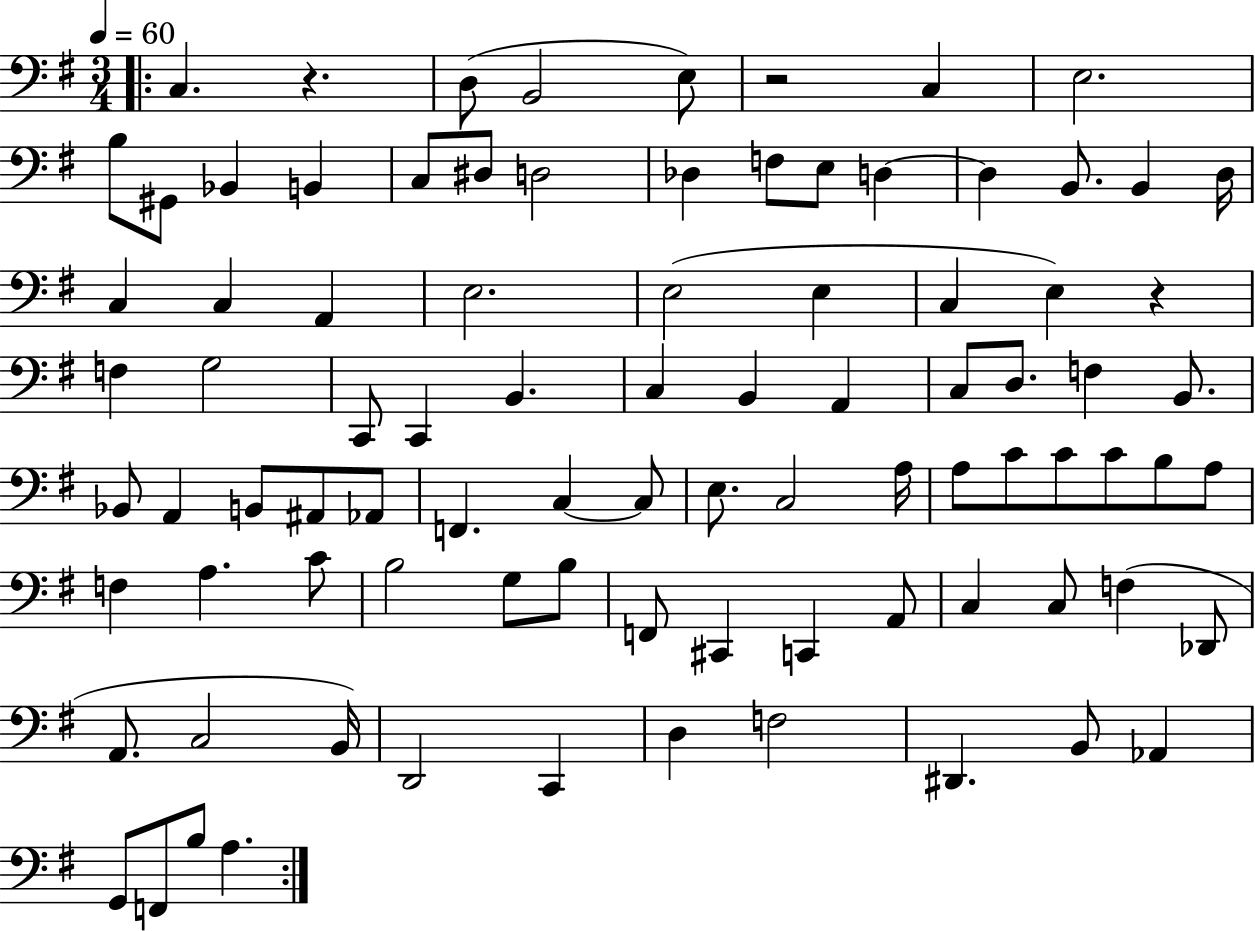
C3/q. R/q. D3/e B2/h E3/e R/h C3/q E3/h. B3/e G#2/e Bb2/q B2/q C3/e D#3/e D3/h Db3/q F3/e E3/e D3/q D3/q B2/e. B2/q D3/s C3/q C3/q A2/q E3/h. E3/h E3/q C3/q E3/q R/q F3/q G3/h C2/e C2/q B2/q. C3/q B2/q A2/q C3/e D3/e. F3/q B2/e. Bb2/e A2/q B2/e A#2/e Ab2/e F2/q. C3/q C3/e E3/e. C3/h A3/s A3/e C4/e C4/e C4/e B3/e A3/e F3/q A3/q. C4/e B3/h G3/e B3/e F2/e C#2/q C2/q A2/e C3/q C3/e F3/q Db2/e A2/e. C3/h B2/s D2/h C2/q D3/q F3/h D#2/q. B2/e Ab2/q G2/e F2/e B3/e A3/q.